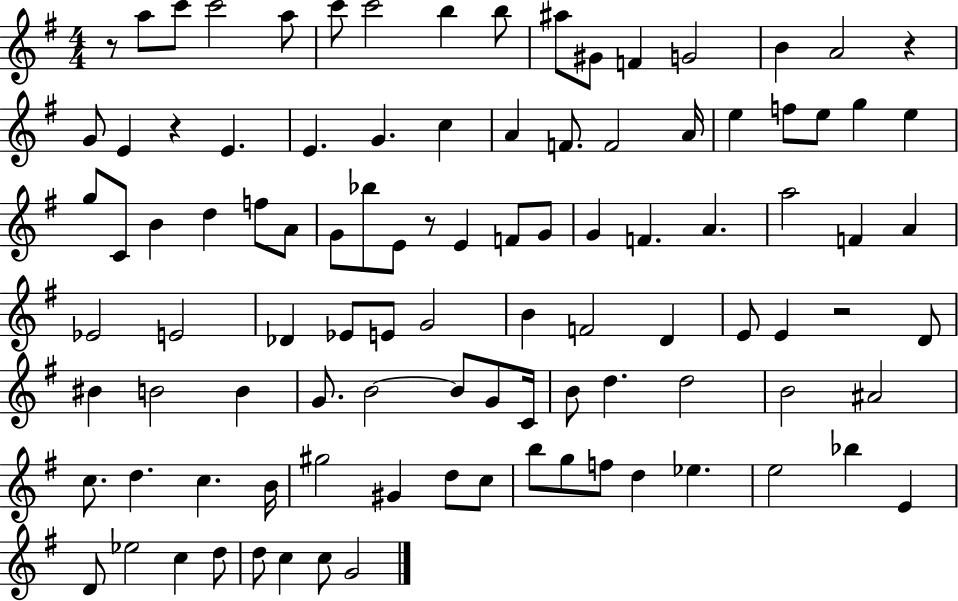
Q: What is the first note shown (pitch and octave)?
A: A5